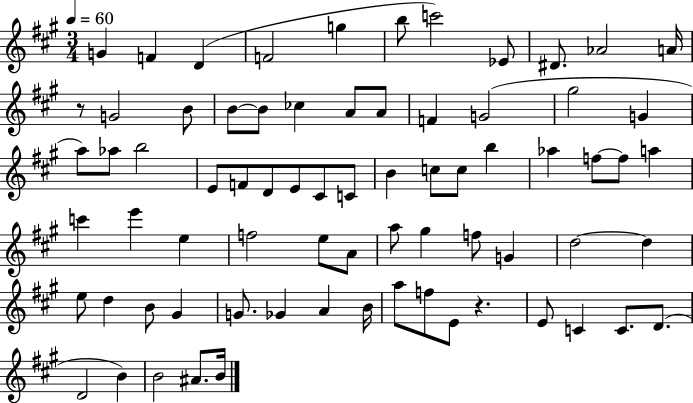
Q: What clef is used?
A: treble